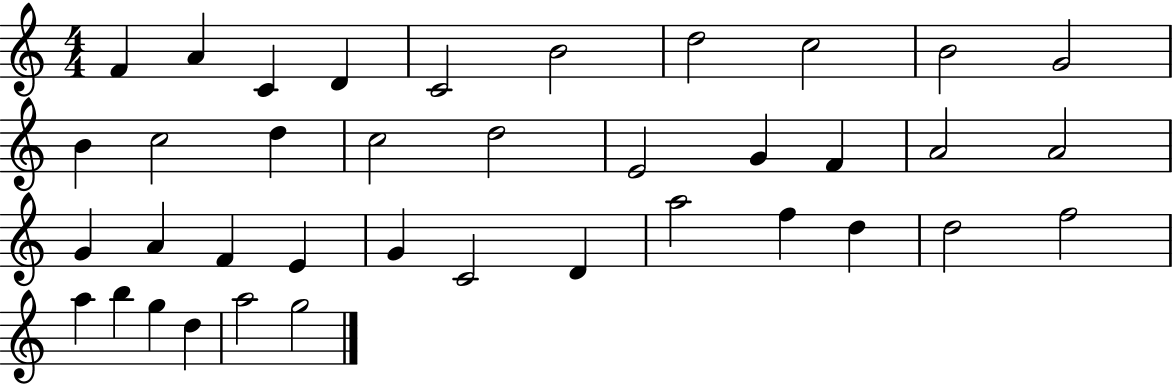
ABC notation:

X:1
T:
M:4/4
L:1/8
K:C
F2 A2 C2 D2 | C4 B4 | d4 c4 | B4 G4 |
B2 c4 d2 | c4 d4 | E4 G2 F2 | A4 A4 |
G2 A2 F2 E2 | G2 C4 D2 | a4 f2 d2 | d4 f4 |
a2 b2 g2 d2 | a4 g4 |]